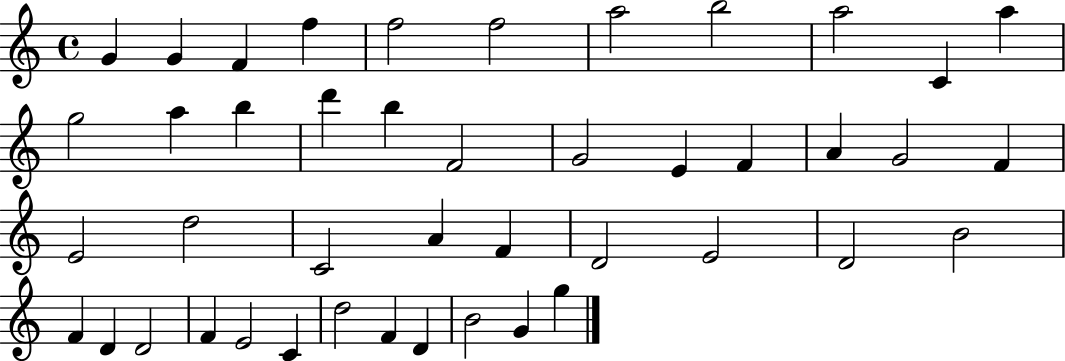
G4/q G4/q F4/q F5/q F5/h F5/h A5/h B5/h A5/h C4/q A5/q G5/h A5/q B5/q D6/q B5/q F4/h G4/h E4/q F4/q A4/q G4/h F4/q E4/h D5/h C4/h A4/q F4/q D4/h E4/h D4/h B4/h F4/q D4/q D4/h F4/q E4/h C4/q D5/h F4/q D4/q B4/h G4/q G5/q